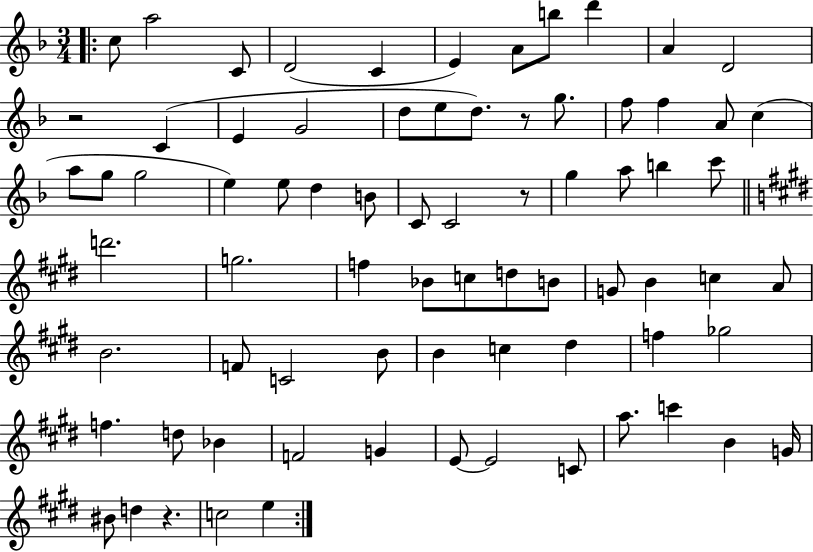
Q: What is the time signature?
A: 3/4